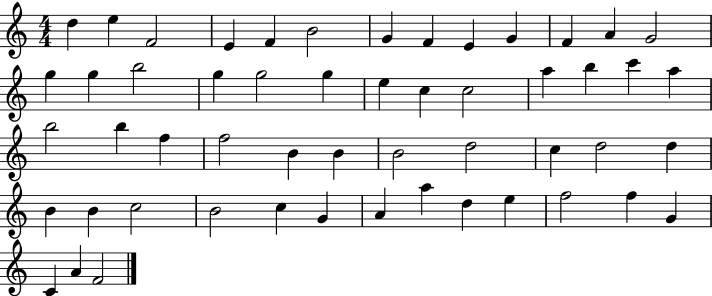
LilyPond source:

{
  \clef treble
  \numericTimeSignature
  \time 4/4
  \key c \major
  d''4 e''4 f'2 | e'4 f'4 b'2 | g'4 f'4 e'4 g'4 | f'4 a'4 g'2 | \break g''4 g''4 b''2 | g''4 g''2 g''4 | e''4 c''4 c''2 | a''4 b''4 c'''4 a''4 | \break b''2 b''4 f''4 | f''2 b'4 b'4 | b'2 d''2 | c''4 d''2 d''4 | \break b'4 b'4 c''2 | b'2 c''4 g'4 | a'4 a''4 d''4 e''4 | f''2 f''4 g'4 | \break c'4 a'4 f'2 | \bar "|."
}